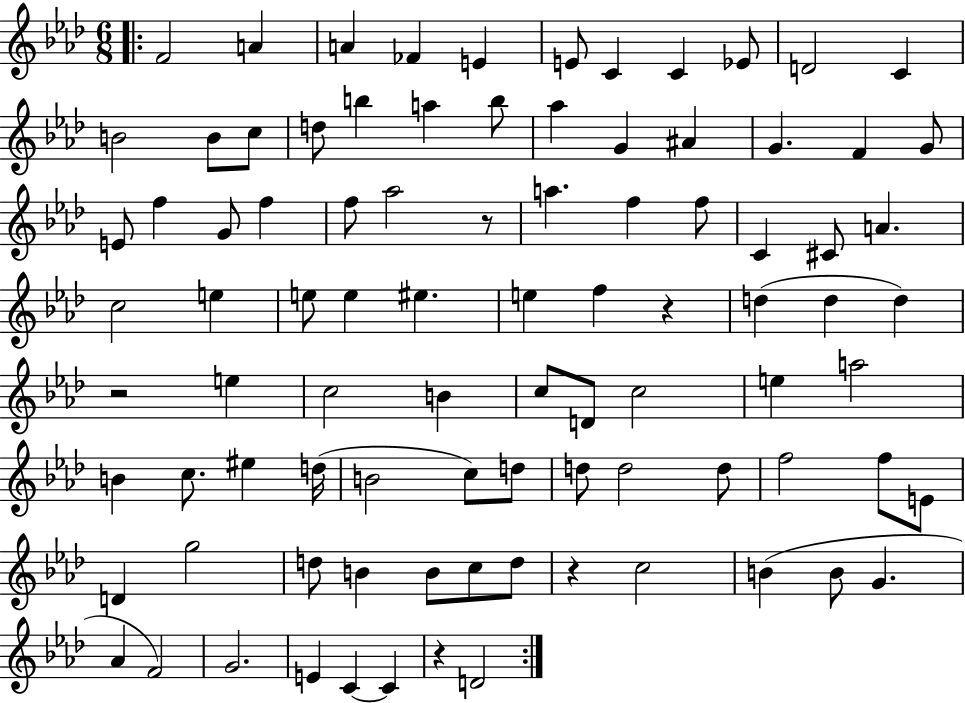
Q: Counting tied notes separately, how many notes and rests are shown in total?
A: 90